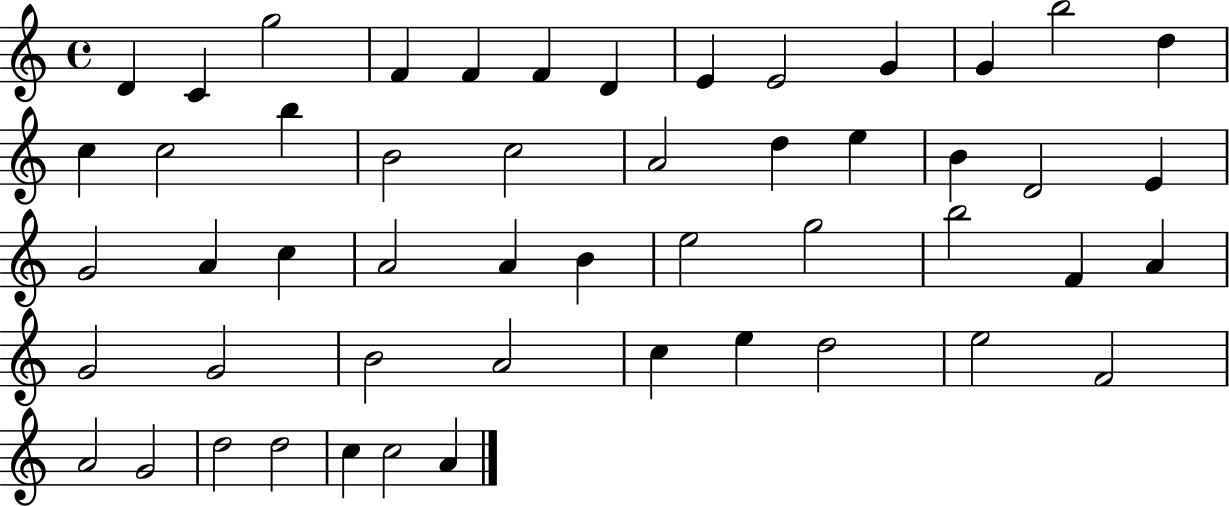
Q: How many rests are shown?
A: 0